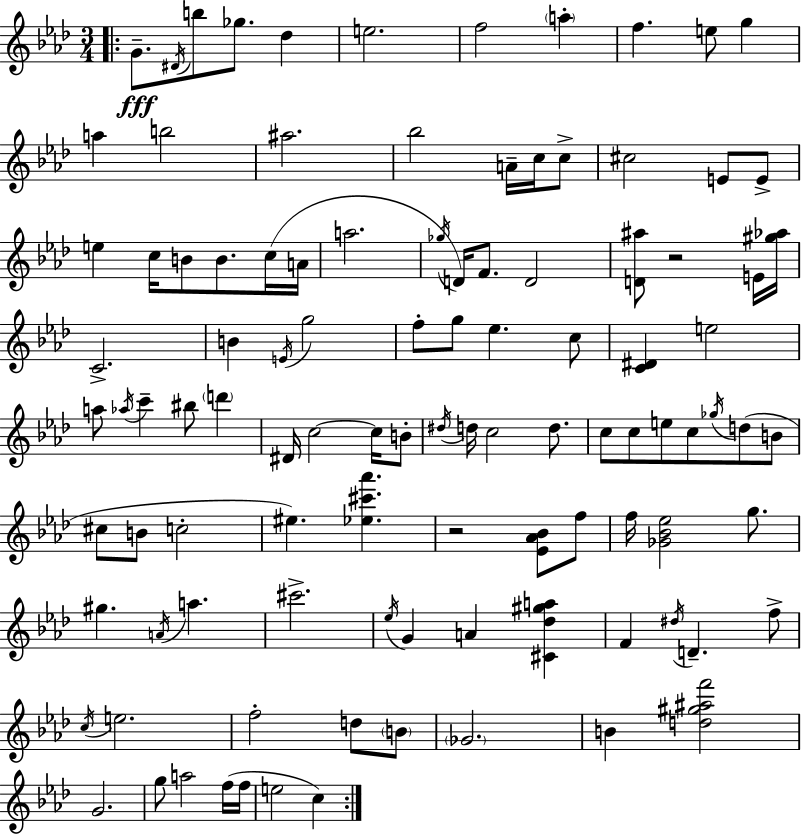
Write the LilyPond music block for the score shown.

{
  \clef treble
  \numericTimeSignature
  \time 3/4
  \key f \minor
  \repeat volta 2 { \bar ".|:" g'8.--\fff \acciaccatura { dis'16 } b''8 ges''8. des''4 | e''2. | f''2 \parenthesize a''4-. | f''4. e''8 g''4 | \break a''4 b''2 | ais''2. | bes''2 a'16-- c''16 c''8-> | cis''2 e'8 e'8-> | \break e''4 c''16 b'8 b'8. c''16( a'16 | a''2. | \acciaccatura { ges''16 }) d'16 f'8. d'2 | <d' ais''>8 r2 e'16 <gis'' aes''>16 | \break c'2.-> | b'4 \acciaccatura { e'16 } g''2 | f''8-. g''8 ees''4. c''8 | <c' dis'>4 e''2 | \break a''8 \acciaccatura { aes''16 } c'''4-- bis''8 \parenthesize d'''4 | dis'16 c''2~ c''16 b'8-. | \acciaccatura { dis''16 } d''16 c''2 d''8. | c''8 c''8 e''8 c''8 \acciaccatura { ges''16 } d''8( b'8 | \break cis''8 b'8 c''2-. | eis''4.) <ees'' cis''' aes'''>4. | r2 <ees' aes' bes'>8 f''8 | f''16 <ges' bes' ees''>2 g''8. | \break gis''4. \acciaccatura { a'16 } a''4. | cis'''2.-> | \acciaccatura { ees''16 } g'4 a'4 <cis' des'' gis'' a''>4 | f'4 \acciaccatura { dis''16 } d'4.-- f''8-> | \break \acciaccatura { c''16 } e''2. | f''2-. d''8 \parenthesize b'8 | \parenthesize ges'2. | b'4 <d'' gis'' ais'' f'''>2 | \break g'2. | g''8 a''2 f''16( f''16 | e''2 c''4) | }
}